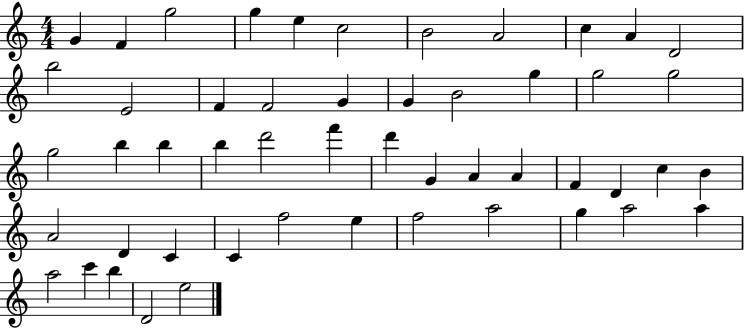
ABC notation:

X:1
T:
M:4/4
L:1/8
K:C
G2 F2 g4 | g2 e2 c4 | B4 A4 | c2 A2 D4 |
b4 E4 | F2 F4 G2 | G2 B4 g2 | g4 g4 |
g4 b2 b2 | b2 d'4 f'2 | d'2 G2 A2 A2 | F2 D2 c2 B2 |
A4 D2 C2 | C2 f4 e2 | f4 a4 | g2 a4 a2 |
a4 c'2 b2 | D4 e4 |]